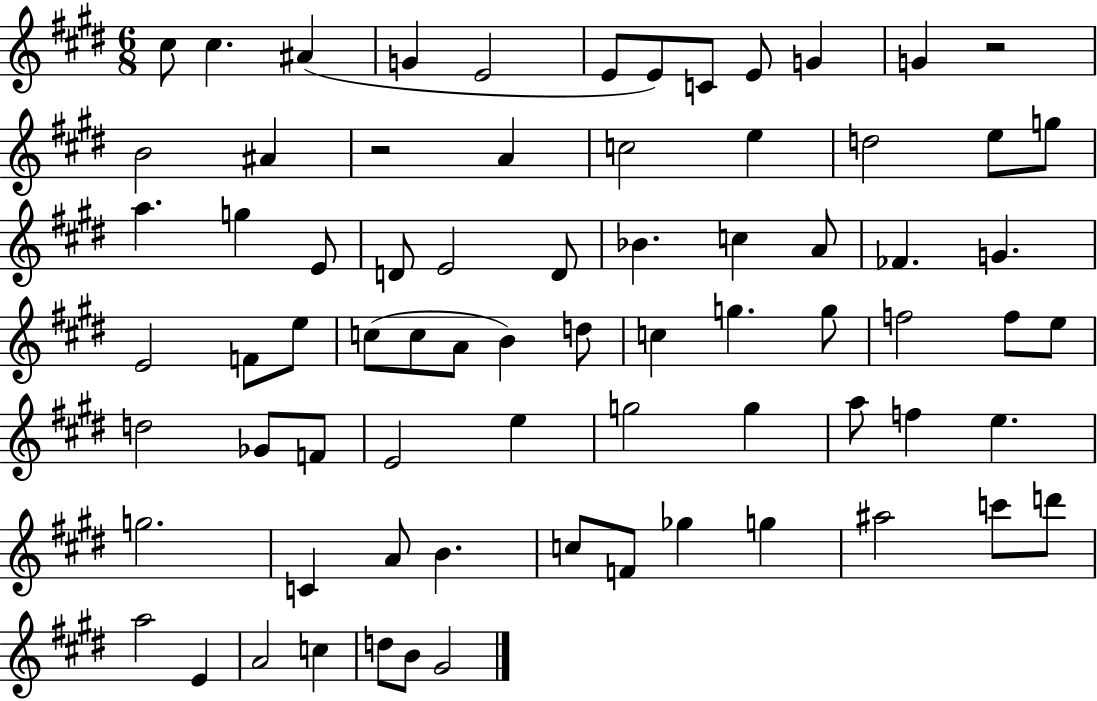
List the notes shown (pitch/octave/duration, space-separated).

C#5/e C#5/q. A#4/q G4/q E4/h E4/e E4/e C4/e E4/e G4/q G4/q R/h B4/h A#4/q R/h A4/q C5/h E5/q D5/h E5/e G5/e A5/q. G5/q E4/e D4/e E4/h D4/e Bb4/q. C5/q A4/e Fb4/q. G4/q. E4/h F4/e E5/e C5/e C5/e A4/e B4/q D5/e C5/q G5/q. G5/e F5/h F5/e E5/e D5/h Gb4/e F4/e E4/h E5/q G5/h G5/q A5/e F5/q E5/q. G5/h. C4/q A4/e B4/q. C5/e F4/e Gb5/q G5/q A#5/h C6/e D6/e A5/h E4/q A4/h C5/q D5/e B4/e G#4/h